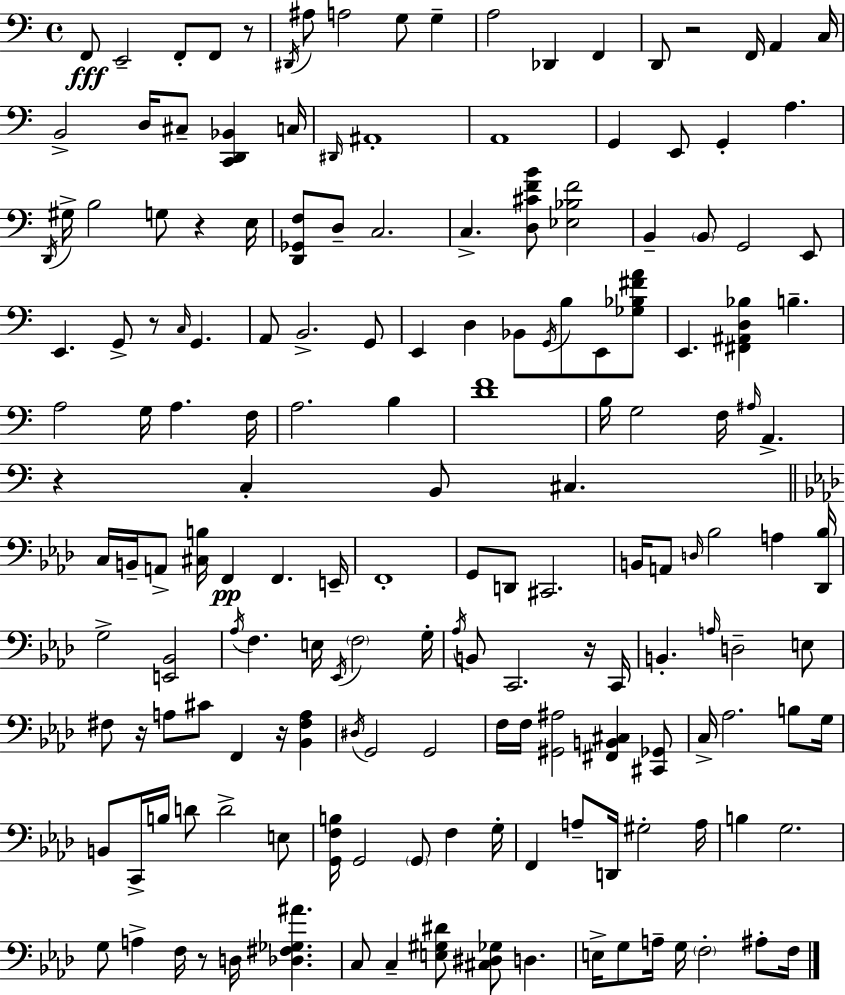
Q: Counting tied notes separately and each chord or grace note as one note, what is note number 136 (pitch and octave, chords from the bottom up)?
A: G3